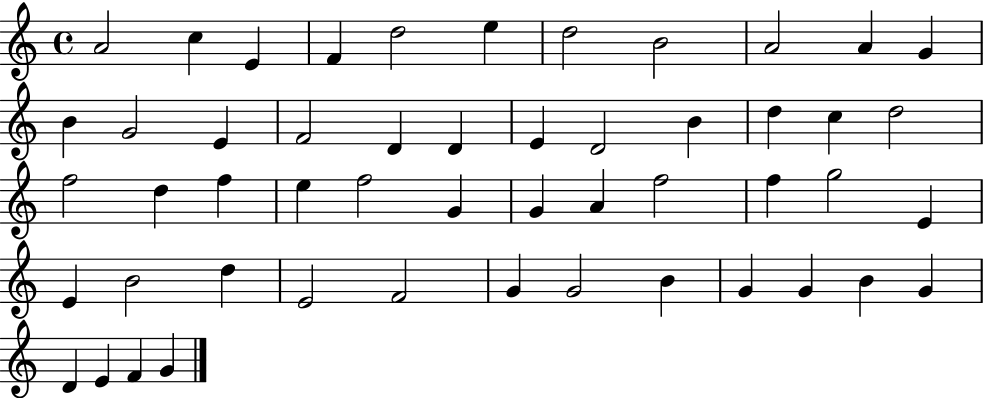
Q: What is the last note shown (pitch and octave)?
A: G4